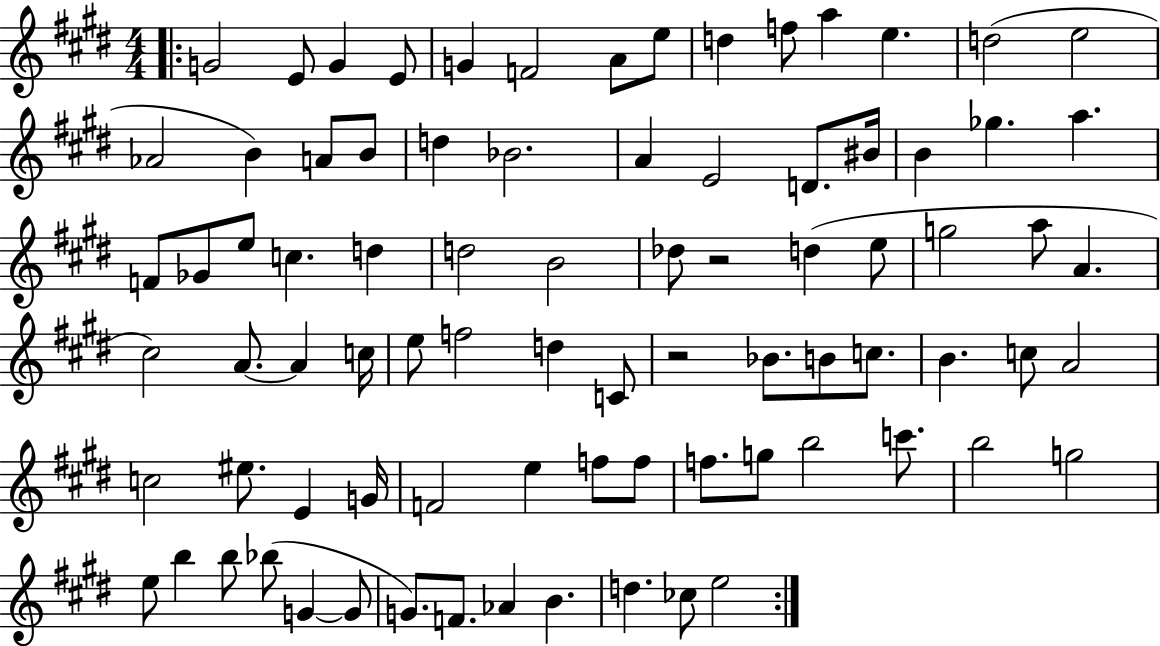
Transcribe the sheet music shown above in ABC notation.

X:1
T:
M:4/4
L:1/8
K:E
|: =G4 E =G2 E | =G2 =F4 A e | =d2 =f a2 e3 | (=d4 e4 |
_A4 B2) =A B | =d2 _B6 | A2 E4 =D3/2 ^B/2 | B2 _g3 a3 |
=F _G e =c3 =d2 | =d4 B4 | _d z4 (=d2 e | =g4 a A3 |
c4) A3/2- A2 =c/2 | e =f4 =d2 =C | z4 _B3/2 =B =c3/2 | B3 =c A4 |
=c4 ^e3/2 =E2 =G/2 | =F4 e2 =f =f | =f3/2 =g b4 =c'3/2 | b4 =g4 |
e b2 b (_b =G2- =G | =G3/2) =F3/2 _A2 B3 | =d3 _c e4 :|